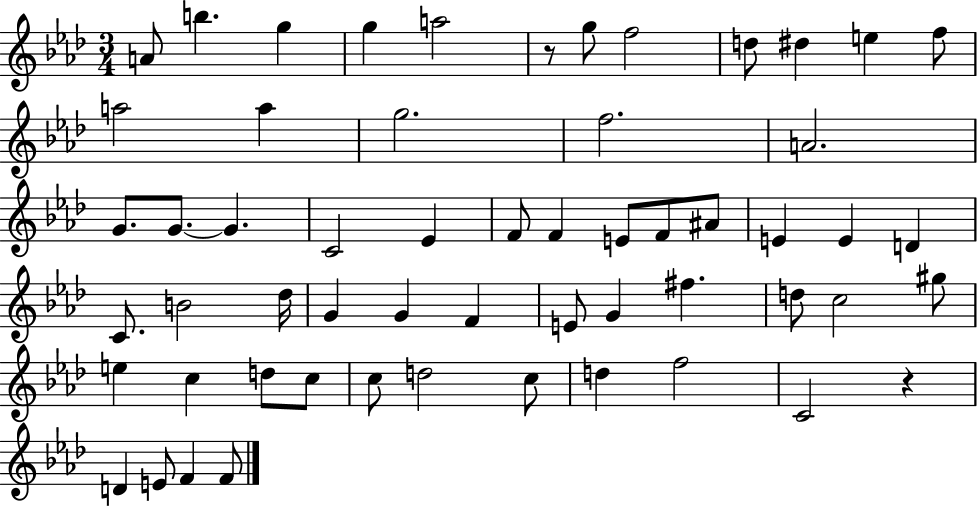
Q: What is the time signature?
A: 3/4